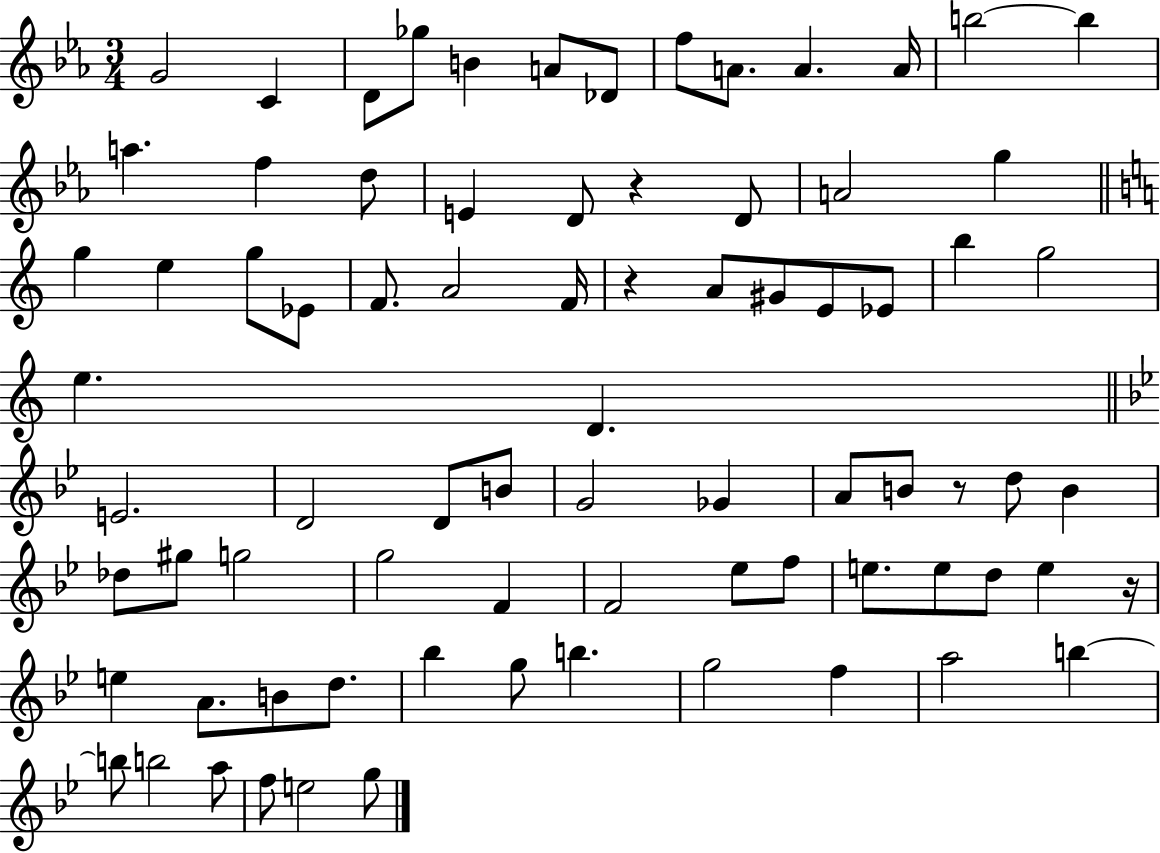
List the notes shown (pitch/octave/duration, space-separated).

G4/h C4/q D4/e Gb5/e B4/q A4/e Db4/e F5/e A4/e. A4/q. A4/s B5/h B5/q A5/q. F5/q D5/e E4/q D4/e R/q D4/e A4/h G5/q G5/q E5/q G5/e Eb4/e F4/e. A4/h F4/s R/q A4/e G#4/e E4/e Eb4/e B5/q G5/h E5/q. D4/q. E4/h. D4/h D4/e B4/e G4/h Gb4/q A4/e B4/e R/e D5/e B4/q Db5/e G#5/e G5/h G5/h F4/q F4/h Eb5/e F5/e E5/e. E5/e D5/e E5/q R/s E5/q A4/e. B4/e D5/e. Bb5/q G5/e B5/q. G5/h F5/q A5/h B5/q B5/e B5/h A5/e F5/e E5/h G5/e